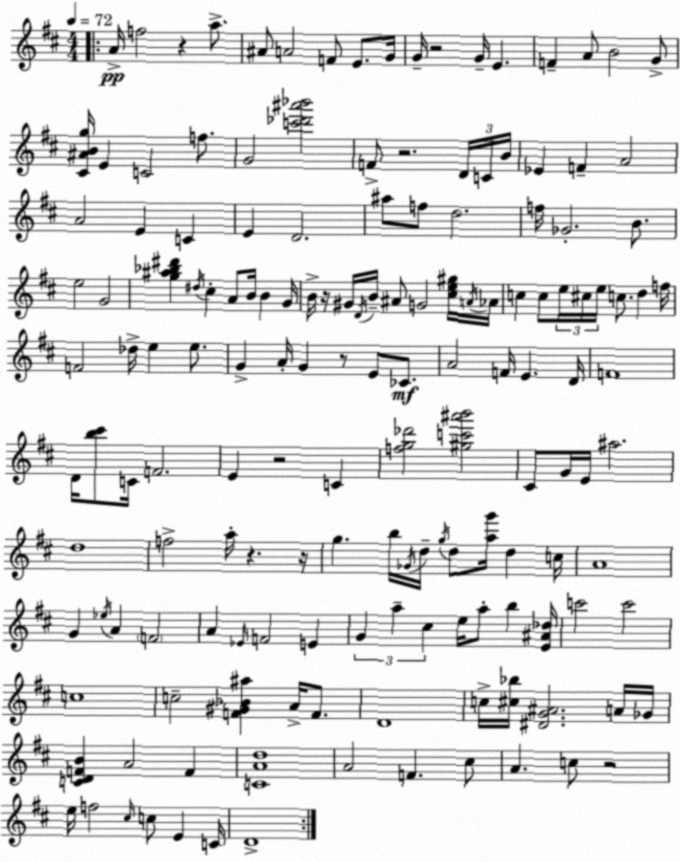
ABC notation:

X:1
T:
M:4/4
L:1/8
Q:1/4=72
K:D
|: !pp!!accent!A/2 =f4 z2 !accent!a3/2 | ^A =A4 =F E3/2 G/2 | !tenuto!G/2 z4 !tenuto!G/2 E3 | !tenuto!=F2 A B4 !accent!G |
[C^ABg]/2 E2 =C4 =f3/2 | G4 [=c'_d'^a'_b']4 | !accent!=F z6 (3D/2 =C/2 B/2 | _E2 !tenuto!=F2 A4 |
A4 E2 =C2 | E2 D6 | ^a =f d6 | =f/2 ._G6 B3/2 |
e4 G4 | [g^a_b^d']2 {/^d/2} .c2 =A =B/2 =B2 G/2 | !accent!B/2 z/2 ^G/2 {/D/2} !tenuto!B/2 ^A =G4 [ce^g]/2 {/=A/2} _A/2 | =c2 =c (3e/2 ^c/2 e/2 =c3/2 d2 =f/2 |
=F4 !accent!_d/2 e2 e3/2 | !accent!G2 .A/2 G2 z E !mf!_C3/2 | A4 =F/2 E3 D/2 | =F8 |
D/2 [bc'] =C/2 =F6 | E2 z4 =C2 | [=fg_d']4 [^g=c'^a'b']4 | C G/2 E/2 ^a6 |
d8 | !accent!=f4 .a/2 z3 z/2 | g3 b/2 {/_G/2} !tenuto!d/2 {/=g/2} d [a=g']/2 d2 =c/2 | A8 |
G2 {/_e/2} A2 =F4 | A2 {_E/2} =F4 =E2 | (3G2 !tenuto!a2 c2 e/2 .a b2 [E^A_d]/2 | =c'4 =c'4 |
=c8 | !tenuto!=c4 [=F^G_B^a]2 !accent!=A/2 =F3/2 | D8 | !accent!=c/2 [^c_b]/2 [^DG^A]6 =A/2 _G/2 |
[=CD=FB]2 A4 =F2 | [=CAd]8 | A4 =F3 c | A3 =c z4 |
e/2 =f4 {c/2} =c E2 =C/2 | !accent!D8 :|